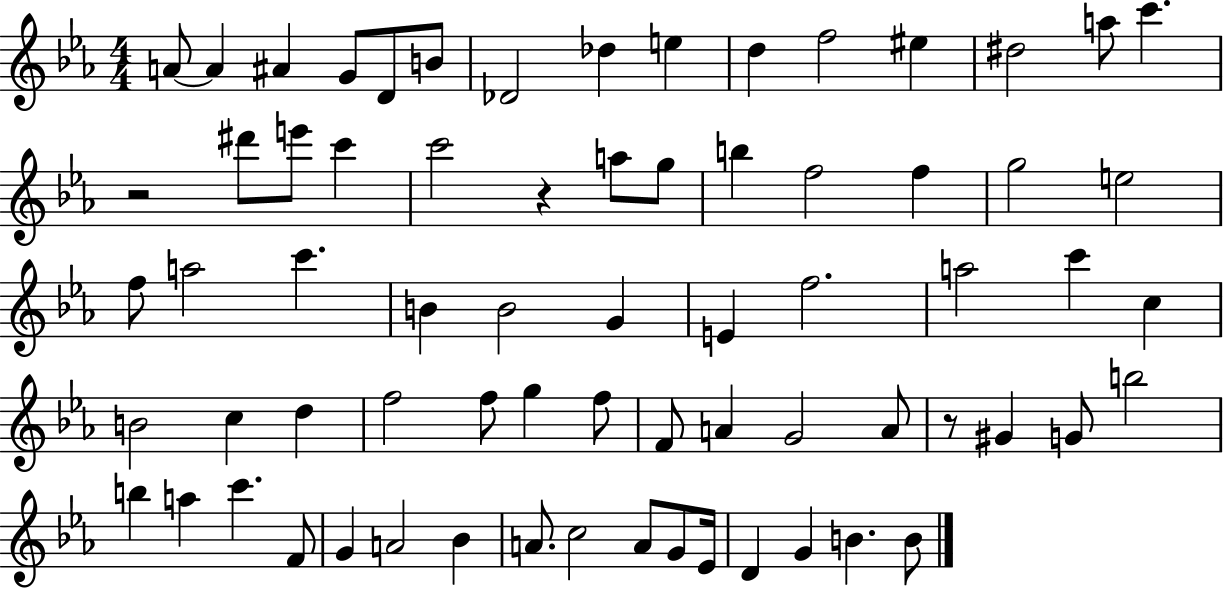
A4/e A4/q A#4/q G4/e D4/e B4/e Db4/h Db5/q E5/q D5/q F5/h E#5/q D#5/h A5/e C6/q. R/h D#6/e E6/e C6/q C6/h R/q A5/e G5/e B5/q F5/h F5/q G5/h E5/h F5/e A5/h C6/q. B4/q B4/h G4/q E4/q F5/h. A5/h C6/q C5/q B4/h C5/q D5/q F5/h F5/e G5/q F5/e F4/e A4/q G4/h A4/e R/e G#4/q G4/e B5/h B5/q A5/q C6/q. F4/e G4/q A4/h Bb4/q A4/e. C5/h A4/e G4/e Eb4/s D4/q G4/q B4/q. B4/e